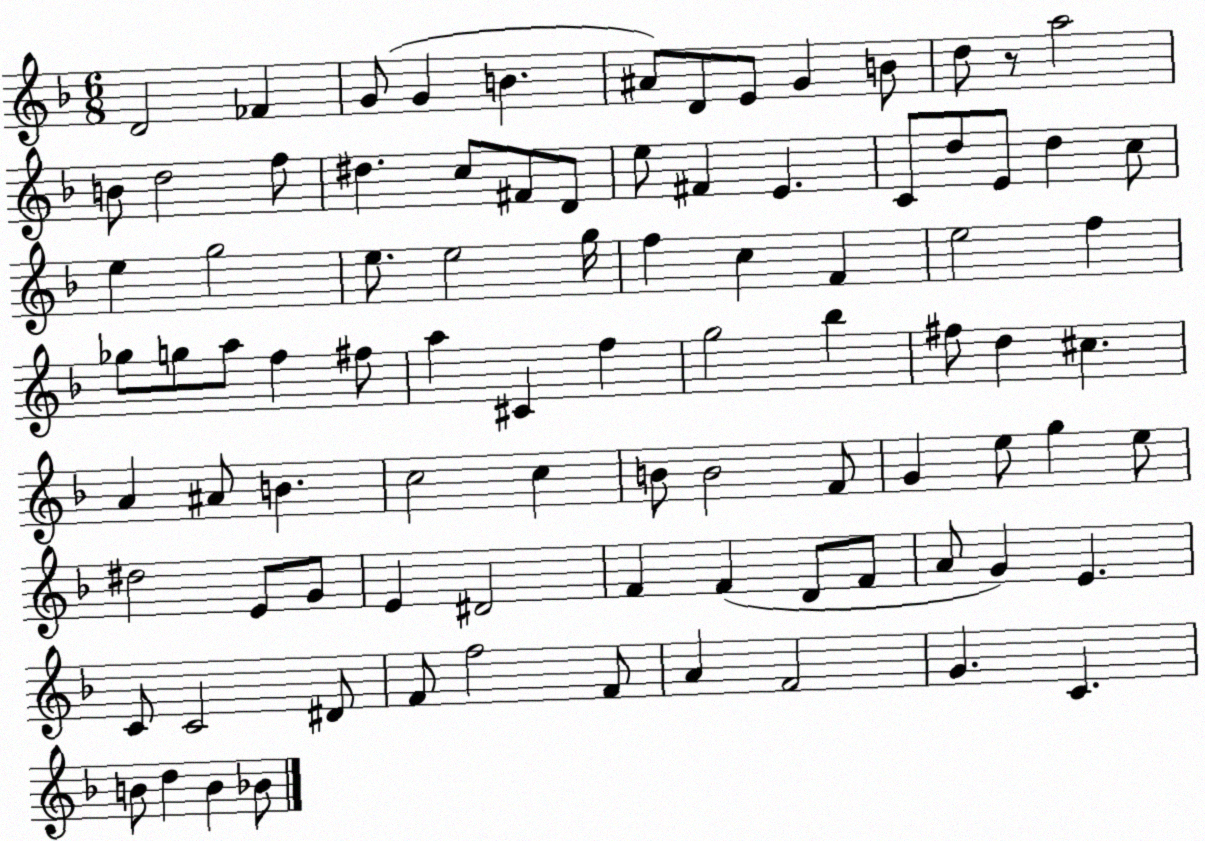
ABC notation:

X:1
T:
M:6/8
L:1/8
K:F
D4 _F2 | (G G2 =B3 | ^A) D E G2 =B | d z a4 |
=B d4 f | ^d3 c ^F =D | e ^F2 E3 | C d E d2 c |
e2 g4 | e3/2 e4 g/2 | f2 c2 F2 | e4 f2 |
_g =g a f2 ^f | a2 ^C2 f2 | g4 b2 | ^f d2 ^c3 |
A2 ^A =B3 | c4 c2 | =B =B4 F | G2 e g2 e |
^d4 E G | E2 ^D4 | F2 (F2 D F | A G2) E3 |
C C4 ^D | F f4 F | A2 F4 | G3 C3 |
=B d2 =B2 _B |]